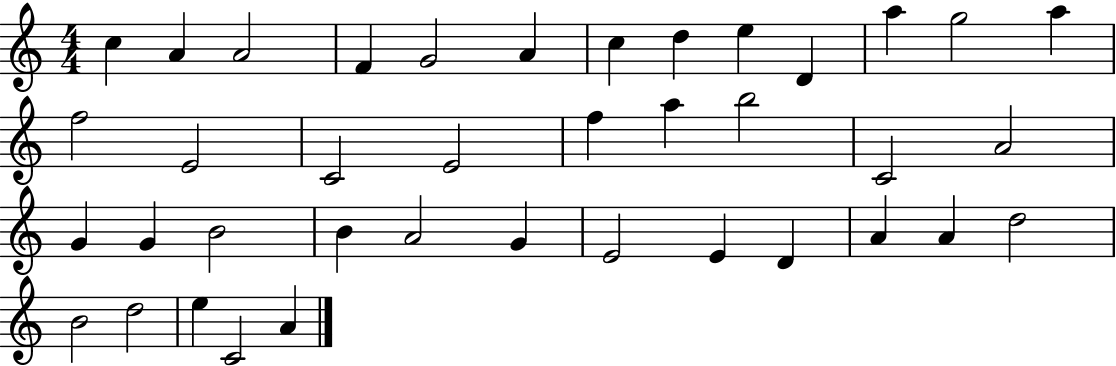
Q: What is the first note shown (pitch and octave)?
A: C5